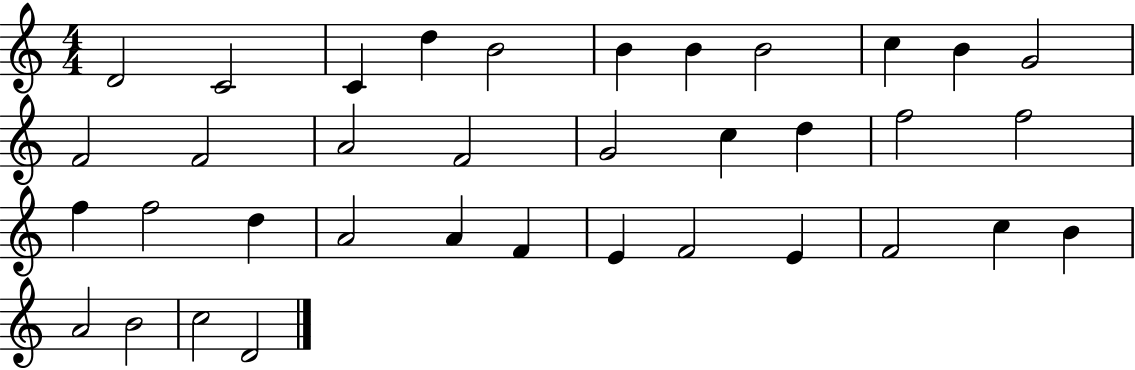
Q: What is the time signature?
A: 4/4